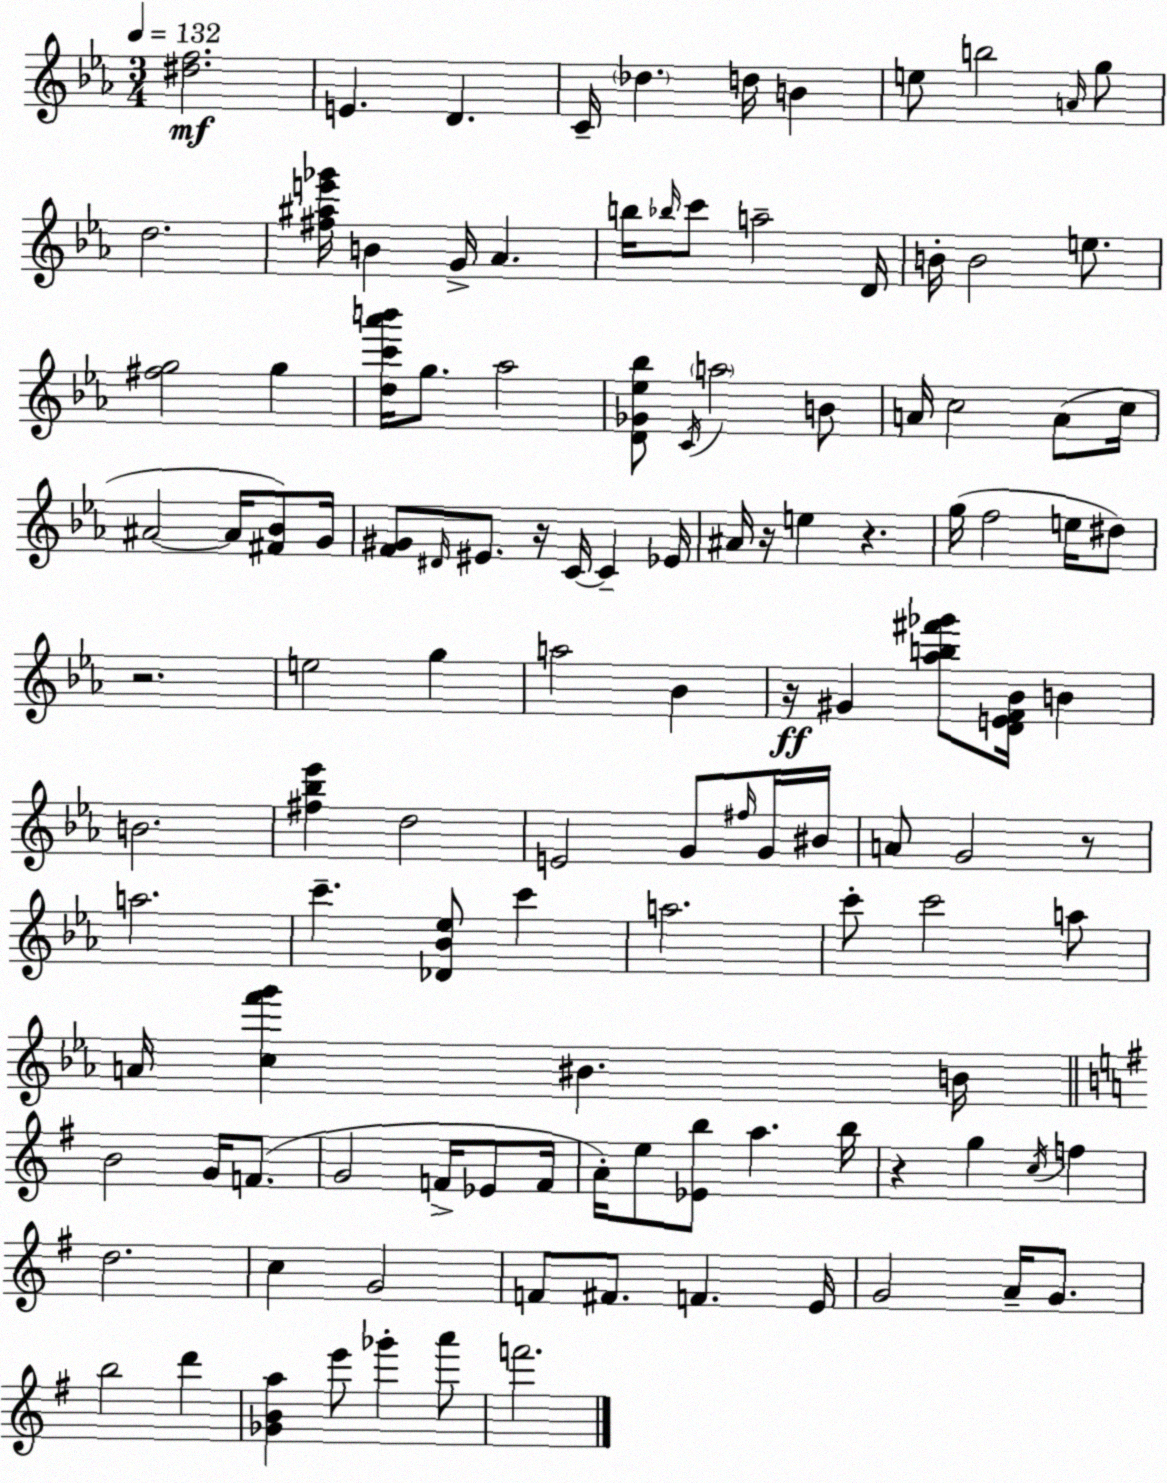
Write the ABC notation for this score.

X:1
T:
M:3/4
L:1/8
Q:1/4=132
K:Cm
!mf![^df]6 | =E3 D3 | !tenuto!C/2 _d3 =d/2 =B2 | =e =b4 {=A/2} g |
d6 | [^f^a=e'_g']/2 =B2 !accent!=G/2 _A3 | =b/2 {_b/2} c' !tenuto!=a4 D/2 | .=B/2 =B4 =e3/2 |
[^fg]4 g2 | [dc'a'=b']/2 g3/2 a4 | [D_Geb] {/C/2} =a4 =B | =A/2 c4 (=A c/2 |
^A4- ^A/2 [^FB]) G/2 | [F^G] {^D/2} ^E3/2 z/2 C/2- !tenuto!C2 _E/2 | ^A/2 z/2 =e2 z3 | (g/2 f4 =e/2 ^d) |
z6 | =e4 g2 | =a4 B2 | !ff!z/2 ^G2 [a=b^f'_g'] [D=E=F_B]/2 =B2 |
=B6 | [^fbe']2 d4 | =E4 G {^f/2} G/2 ^B/2 | =A G4 z |
=a6 | !tenuto!c'3 [_DBe] c'2 | =a6 | .c' c'4 =a |
=A/2 [cf'g']2 ^B3 =B/2 ||
K:Em
B4 G/2 (=F3/2 | G4 !accent!=F/2 _E =F/2 | .A/2) e [_Eb] a3 b/2 | z2 g2 {/c/2} =f2 |
d6 | c2 G4 | =F ^F3/2 =F3 E/2 | G4 !tenuto!A/2 G3/2 |
b4 d'2 | [_GBa]2 e' ._g'2 a' | =f'6 |]